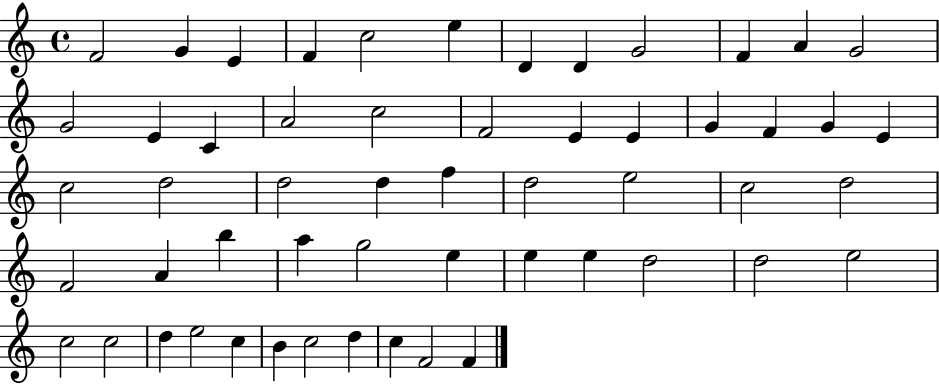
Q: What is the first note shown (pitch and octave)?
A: F4